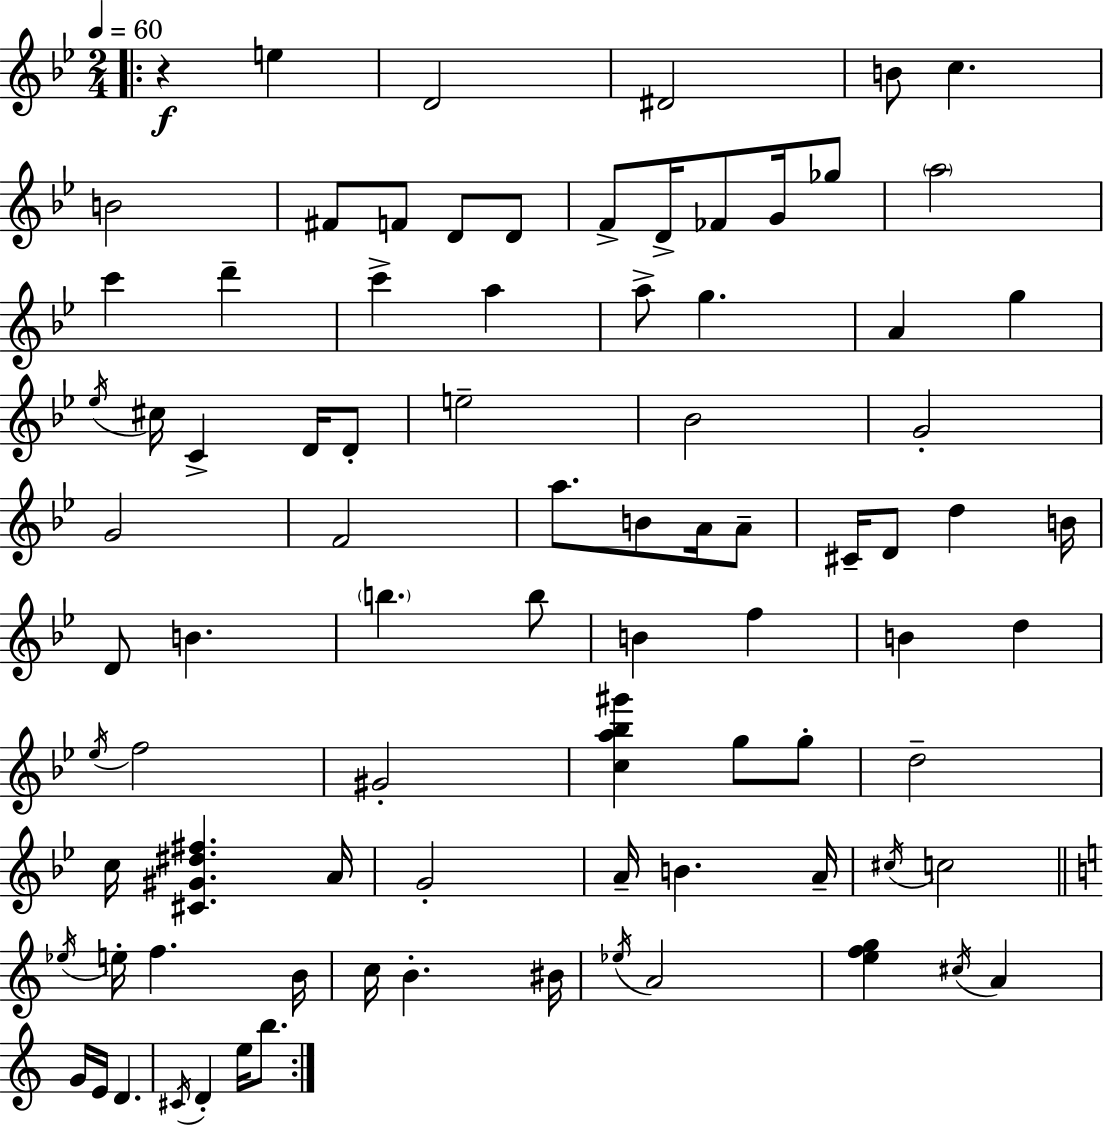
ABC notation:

X:1
T:
M:2/4
L:1/8
Q:1/4=60
K:Gm
|: !f!z2 =e2 | D4 | ^D4 | =B c3 |
=B4 | ^F =F D D | !accent!F !accent!D/2 _F G/2 _g | a4 |
c'2 !tenuto!d'2 | !accent!c'2 a2 | !accent!a g3 | A2 g2 |
{/e/2} ^c/2 !accent!=C2 D/2 .D | !tenuto!=e4 | B4 | .G4 |
G4 | F4 | a3/2 =B A/2 !tenuto!A | !tenuto!^C/2 D d2 =B/2 |
D =B3 | =b3 =b | =B2 f2 | =B2 d2 |
{/e/2} f4 | .^G4 | [cab^g']2 =g .=g | !tenuto!d4 |
c/2 [^C^G^d^f]3 A/2 | .G4 | !tenuto!A/2 =B3 !tenuto!A/2 | {/^c/2} =c4 ||
K:Am
{/_e/2} .=e/2 f3 B/2 | c/2 .B3 ^B/2 | {/_e/2} A4 | [efg]2 {/^c/2} A2 |
G/2 E/2 D3 | {/^C/2} .D2 e/2 b3/2 :|